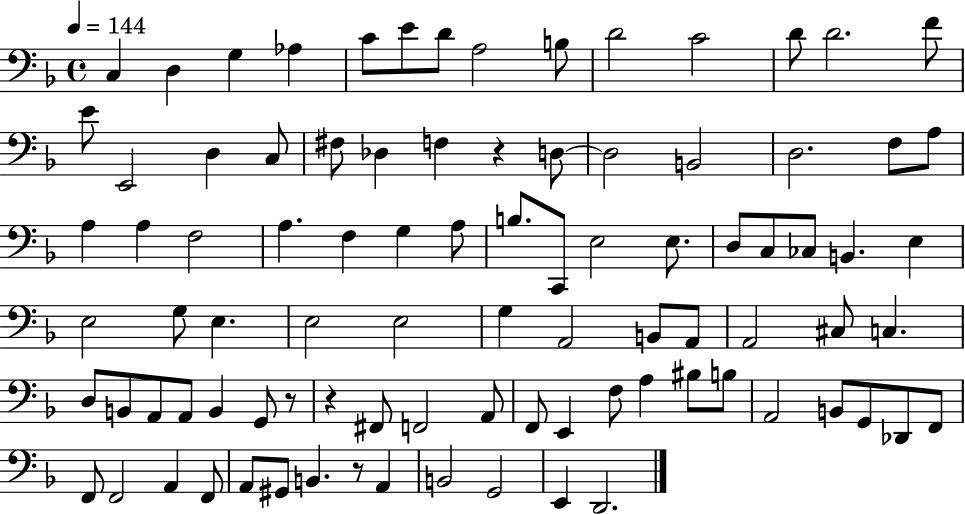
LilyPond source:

{
  \clef bass
  \time 4/4
  \defaultTimeSignature
  \key f \major
  \tempo 4 = 144
  c4 d4 g4 aes4 | c'8 e'8 d'8 a2 b8 | d'2 c'2 | d'8 d'2. f'8 | \break e'8 e,2 d4 c8 | fis8 des4 f4 r4 d8~ | d2 b,2 | d2. f8 a8 | \break a4 a4 f2 | a4. f4 g4 a8 | b8. c,8 e2 e8. | d8 c8 ces8 b,4. e4 | \break e2 g8 e4. | e2 e2 | g4 a,2 b,8 a,8 | a,2 cis8 c4. | \break d8 b,8 a,8 a,8 b,4 g,8 r8 | r4 fis,8 f,2 a,8 | f,8 e,4 f8 a4 bis8 b8 | a,2 b,8 g,8 des,8 f,8 | \break f,8 f,2 a,4 f,8 | a,8 gis,8 b,4. r8 a,4 | b,2 g,2 | e,4 d,2. | \break \bar "|."
}